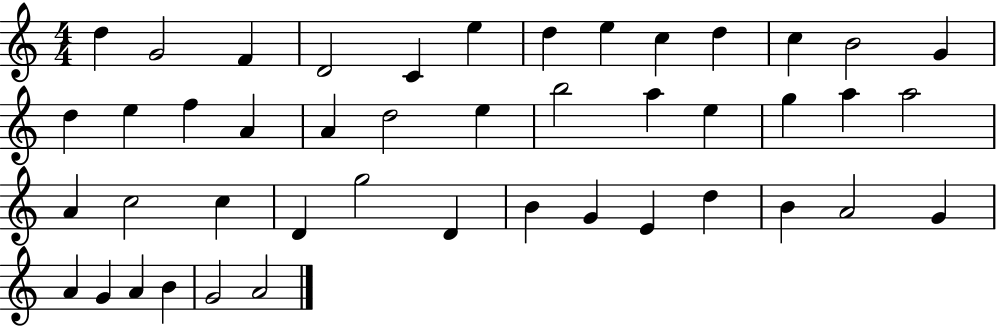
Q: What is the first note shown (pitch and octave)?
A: D5